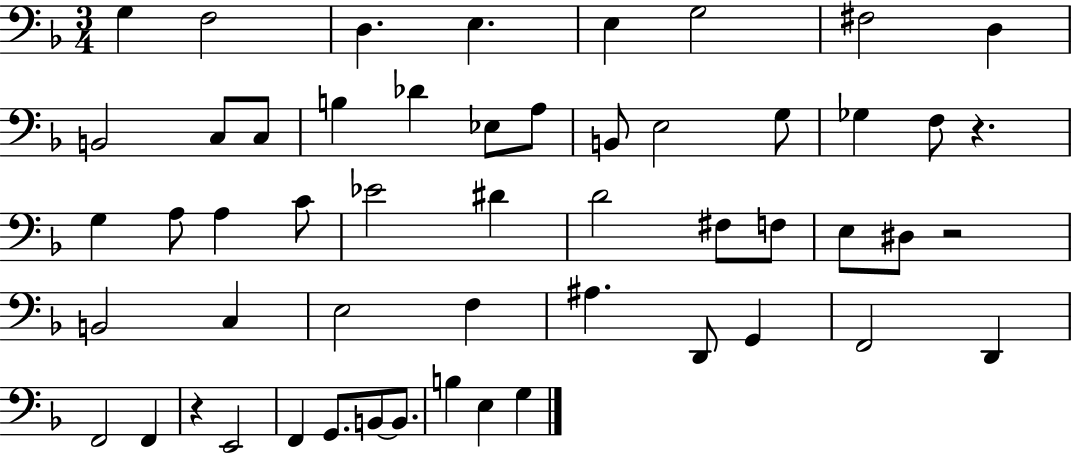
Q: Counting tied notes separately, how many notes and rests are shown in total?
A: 53